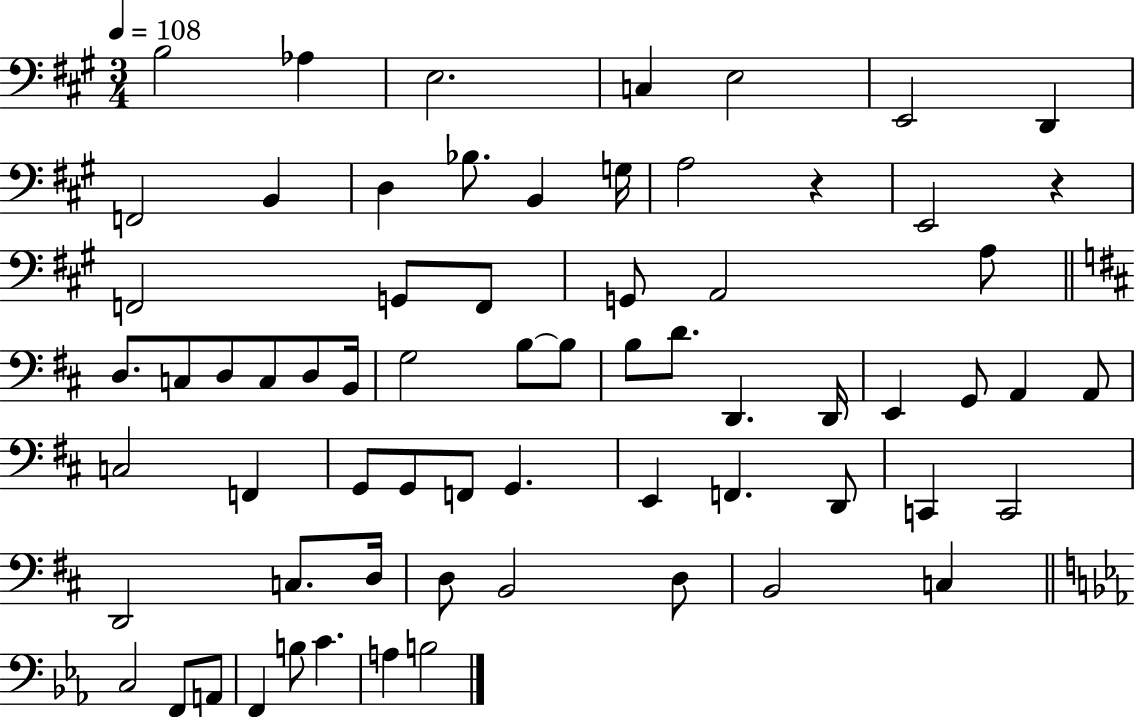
{
  \clef bass
  \numericTimeSignature
  \time 3/4
  \key a \major
  \tempo 4 = 108
  b2 aes4 | e2. | c4 e2 | e,2 d,4 | \break f,2 b,4 | d4 bes8. b,4 g16 | a2 r4 | e,2 r4 | \break f,2 g,8 f,8 | g,8 a,2 a8 | \bar "||" \break \key d \major d8. c8 d8 c8 d8 b,16 | g2 b8~ b8 | b8 d'8. d,4. d,16 | e,4 g,8 a,4 a,8 | \break c2 f,4 | g,8 g,8 f,8 g,4. | e,4 f,4. d,8 | c,4 c,2 | \break d,2 c8. d16 | d8 b,2 d8 | b,2 c4 | \bar "||" \break \key c \minor c2 f,8 a,8 | f,4 b8 c'4. | a4 b2 | \bar "|."
}